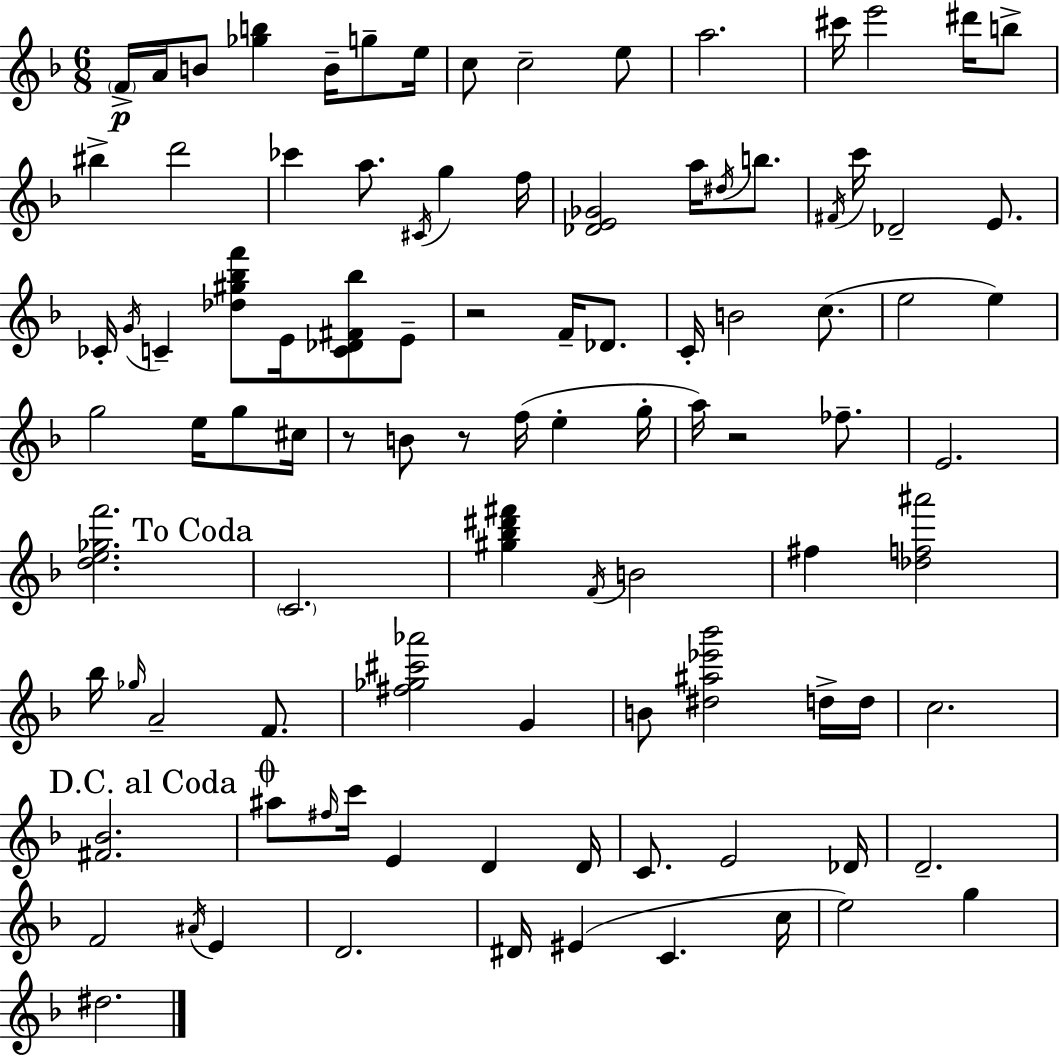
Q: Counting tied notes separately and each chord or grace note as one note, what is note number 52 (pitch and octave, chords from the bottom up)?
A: G5